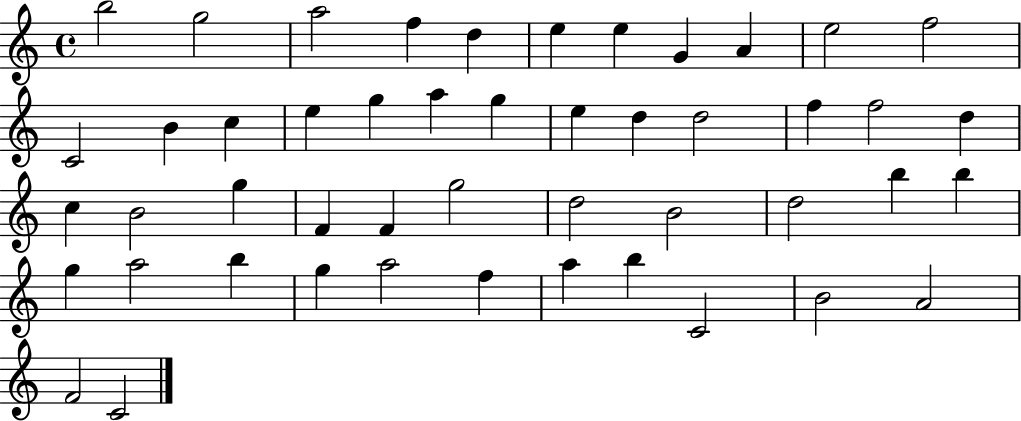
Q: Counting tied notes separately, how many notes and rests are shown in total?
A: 48